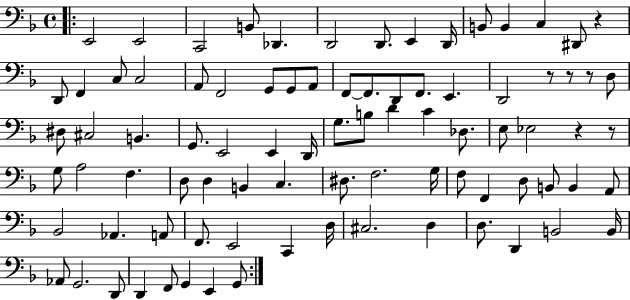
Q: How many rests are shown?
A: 6